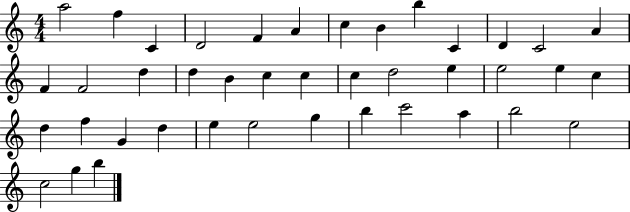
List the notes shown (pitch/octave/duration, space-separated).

A5/h F5/q C4/q D4/h F4/q A4/q C5/q B4/q B5/q C4/q D4/q C4/h A4/q F4/q F4/h D5/q D5/q B4/q C5/q C5/q C5/q D5/h E5/q E5/h E5/q C5/q D5/q F5/q G4/q D5/q E5/q E5/h G5/q B5/q C6/h A5/q B5/h E5/h C5/h G5/q B5/q